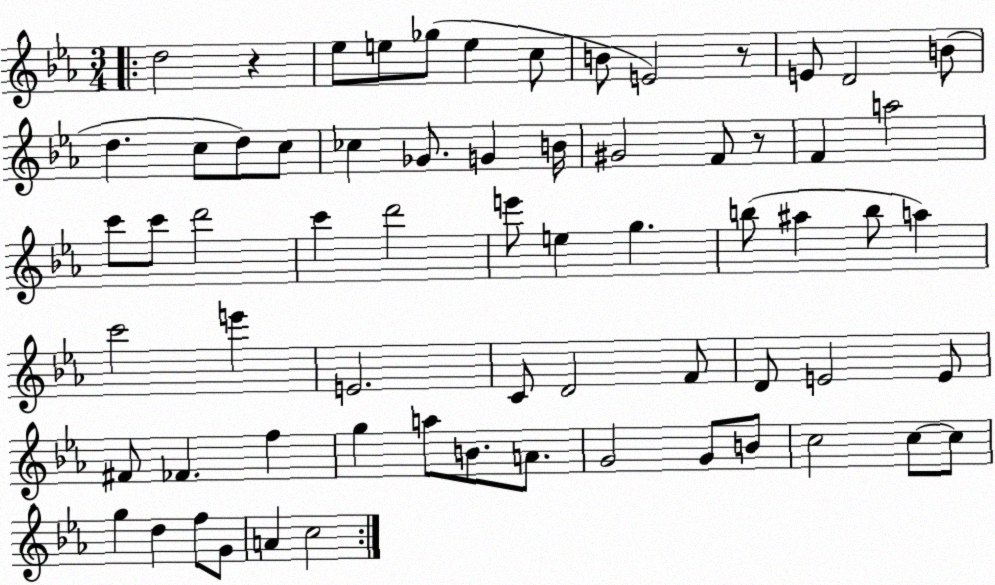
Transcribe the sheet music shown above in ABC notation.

X:1
T:
M:3/4
L:1/8
K:Eb
|: d4 z2 | e =e (_g =e2 c | =B =E4) z | =E D4 (=B |
d3 c d) c | _c2 _G3/2 =G2 =B/2 | ^G4 F z | F2 =a4 |
c' c' d'4 | c'2 d'4 | =e' =e2 g3 | (=b ^a2 =b =a2) |
c'4 =e'2 | =E6 | C D4 F | D =E4 =E |
^F _F3 =f2 | g2 =a =B3/2 =A3/2 | G4 G =B | c4 c- c |
g2 d2 f G | =A2 c4 :|